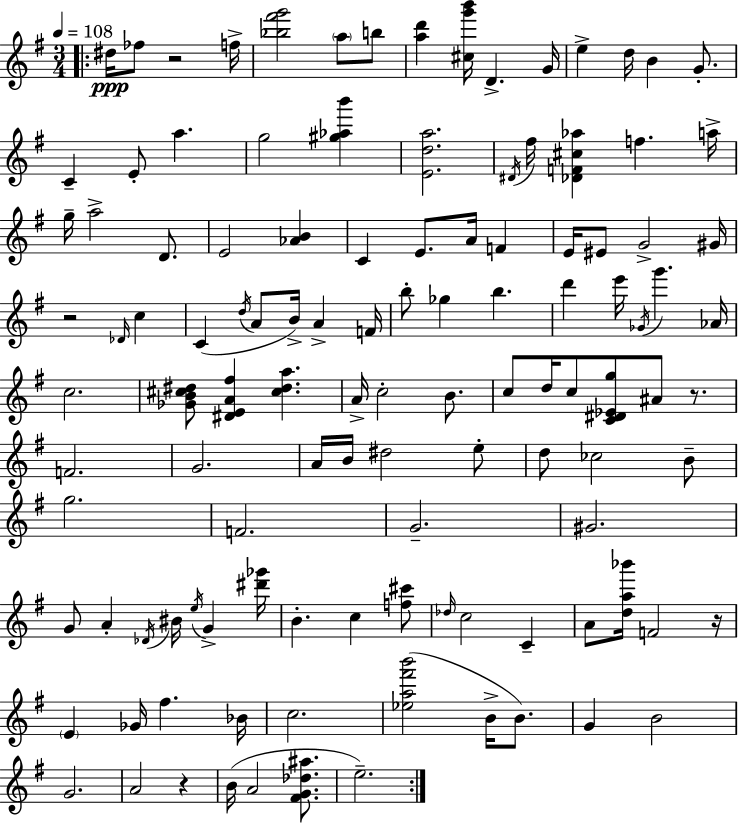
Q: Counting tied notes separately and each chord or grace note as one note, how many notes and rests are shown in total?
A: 116